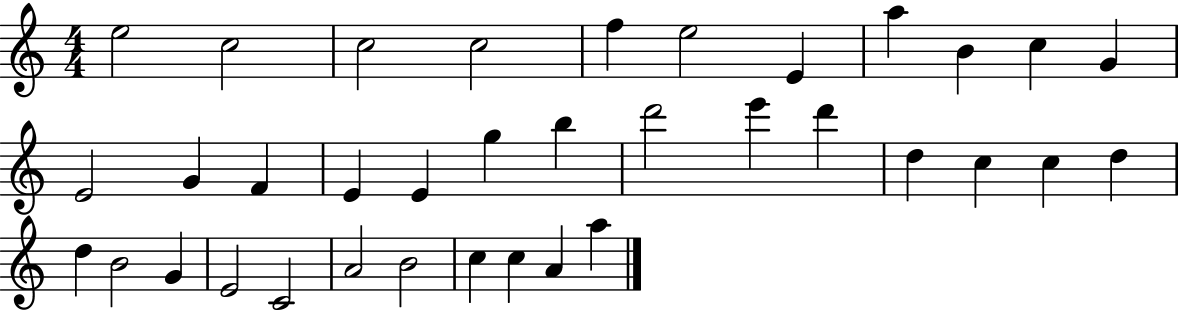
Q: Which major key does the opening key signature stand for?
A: C major